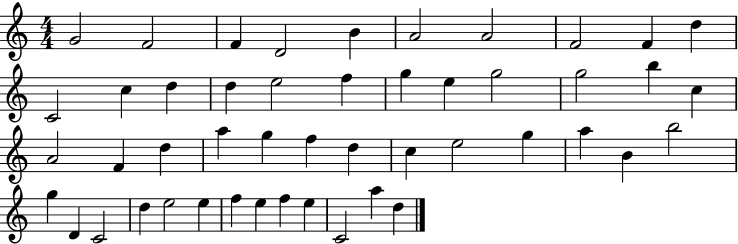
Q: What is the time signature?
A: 4/4